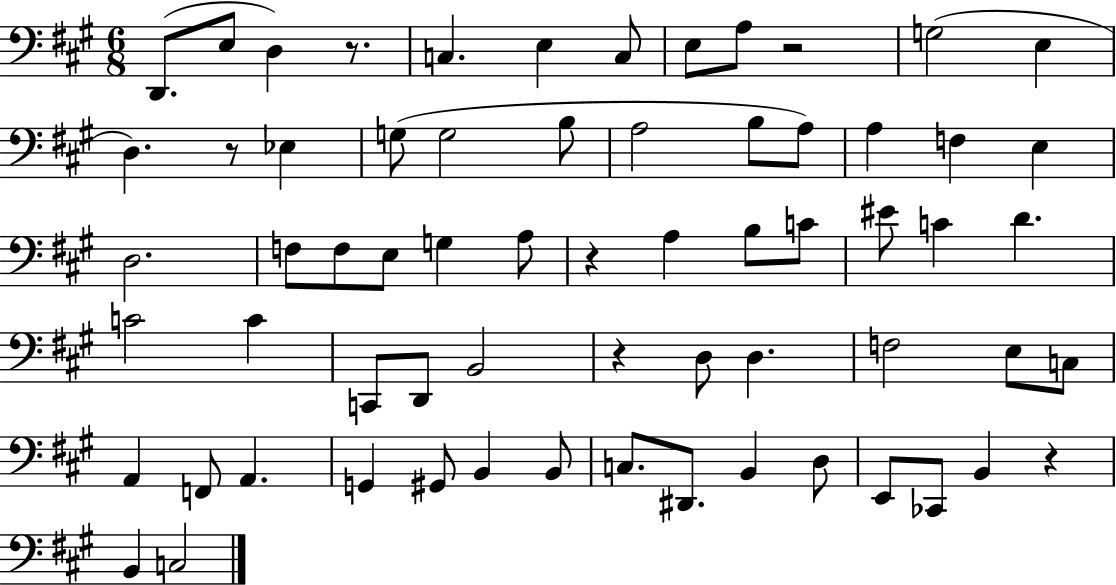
X:1
T:
M:6/8
L:1/8
K:A clef=bass
(D,,3/2 E, D,2) z3/2 | =C,3 E,2 =C, | E, A, z4 | (=G,4 E,2 |
D,3) z _E,2 | (=G, =G,4 B, | A,4 B, A,) | A,2 =F,2 E,2 |
D,6 | =F, =F, E, =G,2 A, | z2 A,2 B, =C | ^E =C2 D3 |
=C4 =C2 | =C,, D,, B,,4 | z2 D, D,3 | =F,4 E, =C, |
A,,2 =F,, A,,3 | =G,,2 ^G,, B,,2 B,, | =C,3/2 ^D,,3/2 B,,2 =D, | E,, _C,, B,,2 z2 |
B,,2 =C,4 |]